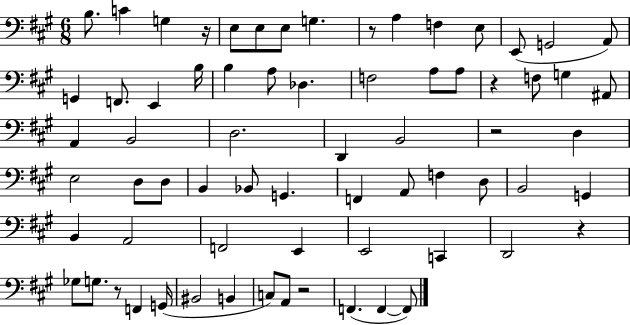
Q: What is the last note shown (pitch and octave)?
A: F2